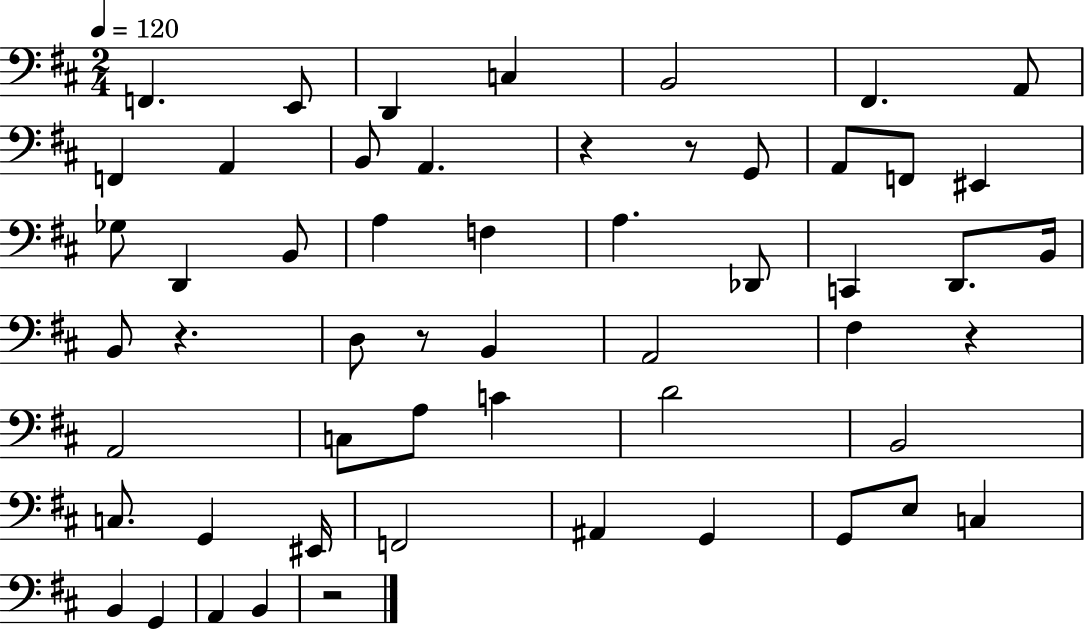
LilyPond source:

{
  \clef bass
  \numericTimeSignature
  \time 2/4
  \key d \major
  \tempo 4 = 120
  f,4. e,8 | d,4 c4 | b,2 | fis,4. a,8 | \break f,4 a,4 | b,8 a,4. | r4 r8 g,8 | a,8 f,8 eis,4 | \break ges8 d,4 b,8 | a4 f4 | a4. des,8 | c,4 d,8. b,16 | \break b,8 r4. | d8 r8 b,4 | a,2 | fis4 r4 | \break a,2 | c8 a8 c'4 | d'2 | b,2 | \break c8. g,4 eis,16 | f,2 | ais,4 g,4 | g,8 e8 c4 | \break b,4 g,4 | a,4 b,4 | r2 | \bar "|."
}